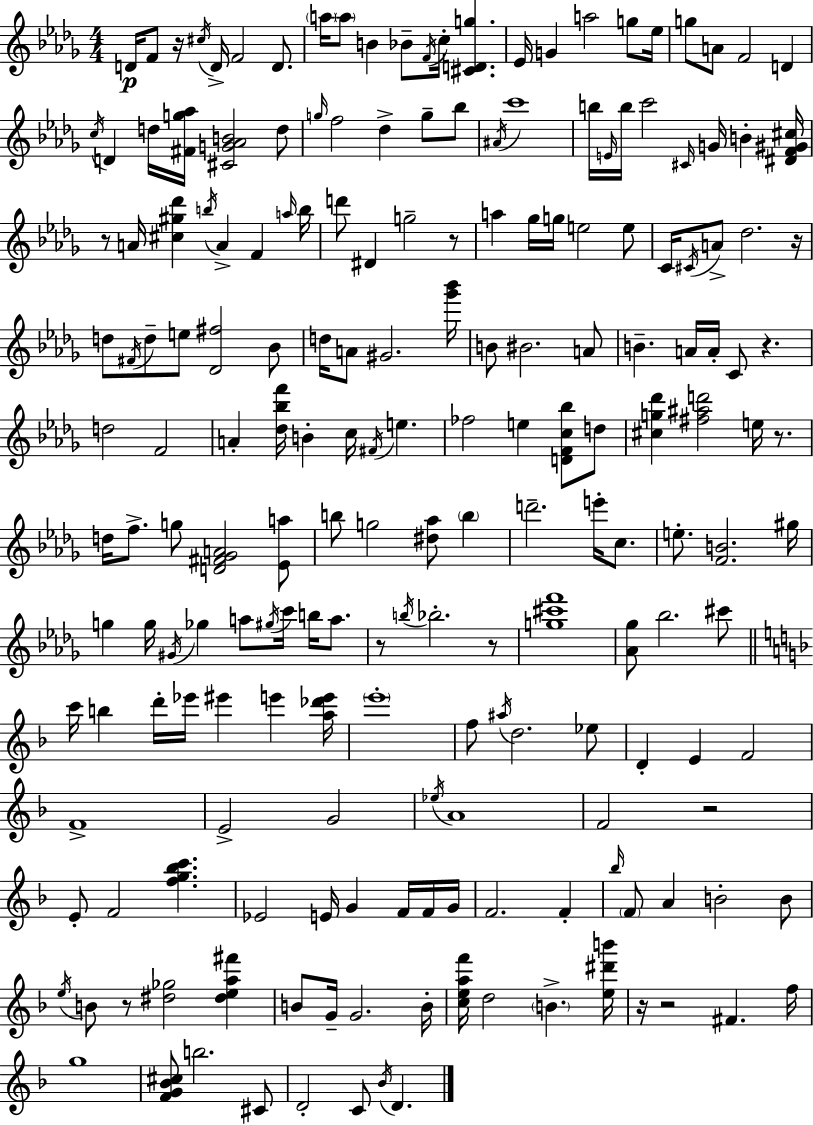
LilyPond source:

{
  \clef treble
  \numericTimeSignature
  \time 4/4
  \key bes \minor
  d'16\p f'8 r16 \acciaccatura { cis''16 } d'16-> f'2 d'8. | \parenthesize a''16 \parenthesize a''8 b'4 bes'8-- \acciaccatura { f'16 } c''16-. <cis' d' g''>4. | ees'16 g'4 a''2 g''8 ees''16 | g''8 a'8 f'2 d'4 | \break \acciaccatura { c''16 } d'4 d''16 <fis' g'' aes''>16 <cis' g' aes' b'>2 d''8 | \grace { g''16 } f''2 des''4-> g''8-- bes''8 | \acciaccatura { ais'16 } c'''1 | b''16 \grace { e'16 } b''16 c'''2 \grace { cis'16 } g'16 b'4-. <dis' f' gis' cis''>16 | \break r8 a'16 <cis'' gis'' des'''>4 \acciaccatura { b''16 } a'4-> f'4 \grace { a''16 } b''16 | d'''8 dis'4 g''2-- r8 | a''4 ges''16 g''16 e''2 e''8 | c'16 \acciaccatura { cis'16 } a'8-> des''2. r16 | \break d''8 \acciaccatura { fis'16 } d''8-- e''8 <des' fis''>2 bes'8 | d''16 a'8 gis'2. <ges''' bes'''>16 | b'8 bis'2. a'8 | b'4.-- a'16 a'16-. c'8 r4. | \break d''2 f'2 | a'4-. <des'' bes'' f'''>16 b'4-. c''16 \acciaccatura { fis'16 } e''4. | fes''2 e''4 <d' f' c'' bes''>8 d''8 | <cis'' g'' des'''>4 <fis'' ais'' d'''>2 e''16 r8. | \break d''16 f''8.-> g''8 <d' fis' ges' a'>2 <ees' a''>8 | b''8 g''2 <dis'' aes''>8 \parenthesize b''4 | d'''2.-- e'''16-. c''8. | e''8.-. <f' b'>2. gis''16 | \break g''4 g''16 \acciaccatura { gis'16 } ges''4 a''8 \acciaccatura { gis''16 } c'''16 b''16 a''8. | r8 \acciaccatura { b''16 } bes''2.-. r8 | <g'' cis''' f'''>1 | <aes' ges''>8 bes''2. cis'''8 | \break \bar "||" \break \key f \major c'''16 b''4 d'''16-. ees'''16 eis'''4 e'''4 <a'' des''' e'''>16 | \parenthesize e'''1-. | f''8 \acciaccatura { ais''16 } d''2. ees''8 | d'4-. e'4 f'2 | \break f'1-> | e'2-> g'2 | \acciaccatura { ees''16 } a'1 | f'2 r2 | \break e'8-. f'2 <f'' g'' bes'' c'''>4. | ees'2 e'16 g'4 f'16 f'16 g'16 | f'2. f'4-. | \grace { bes''16 } \parenthesize f'8 a'4 b'2-. b'8 | \break \acciaccatura { e''16 } b'8 r8 <dis'' ges''>2 <dis'' e'' a'' fis'''>4 | b'8 g'16-- g'2. b'16-. | <c'' e'' a'' f'''>16 d''2 \parenthesize b'4.-> <e'' dis''' b'''>16 | r16 r2 fis'4. f''16 | \break g''1 | <f' g' bes' cis''>8 b''2. cis'8 | d'2-. c'8 \acciaccatura { bes'16 } d'4. | \bar "|."
}